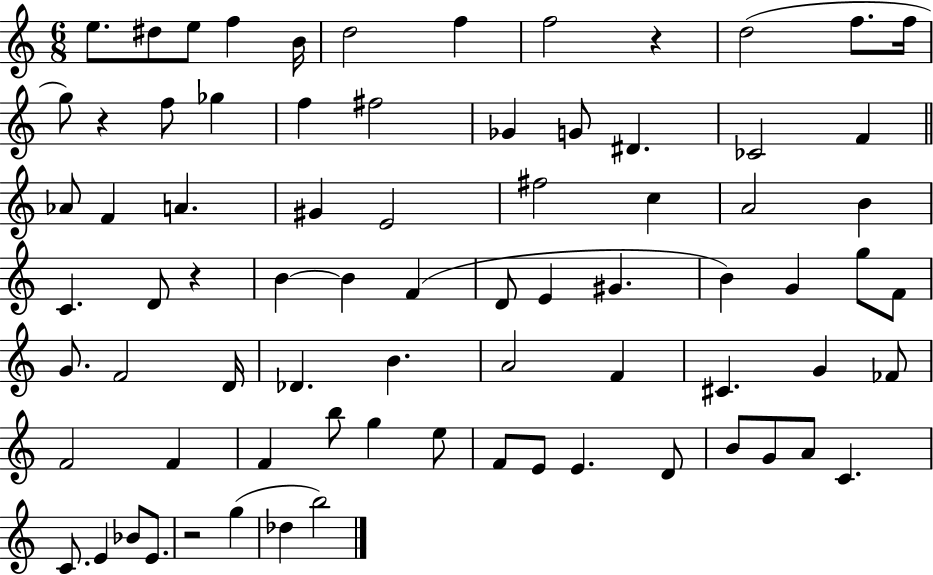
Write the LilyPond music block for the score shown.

{
  \clef treble
  \numericTimeSignature
  \time 6/8
  \key c \major
  e''8. dis''8 e''8 f''4 b'16 | d''2 f''4 | f''2 r4 | d''2( f''8. f''16 | \break g''8) r4 f''8 ges''4 | f''4 fis''2 | ges'4 g'8 dis'4. | ces'2 f'4 | \break \bar "||" \break \key a \minor aes'8 f'4 a'4. | gis'4 e'2 | fis''2 c''4 | a'2 b'4 | \break c'4. d'8 r4 | b'4~ b'4 f'4( | d'8 e'4 gis'4. | b'4) g'4 g''8 f'8 | \break g'8. f'2 d'16 | des'4. b'4. | a'2 f'4 | cis'4. g'4 fes'8 | \break f'2 f'4 | f'4 b''8 g''4 e''8 | f'8 e'8 e'4. d'8 | b'8 g'8 a'8 c'4. | \break c'8. e'4 bes'8 e'8. | r2 g''4( | des''4 b''2) | \bar "|."
}